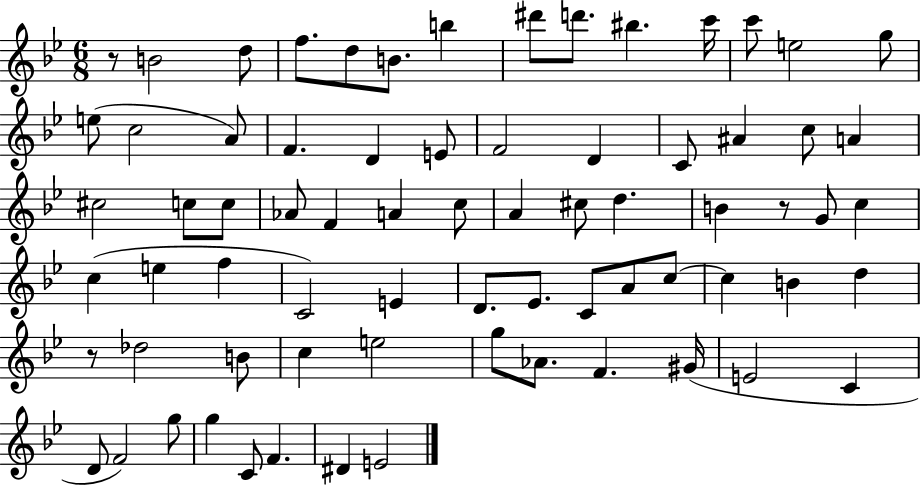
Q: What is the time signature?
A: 6/8